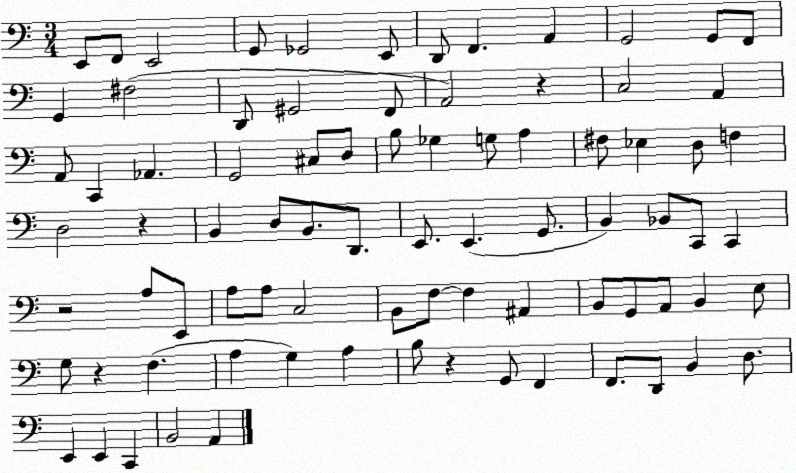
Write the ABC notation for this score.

X:1
T:
M:3/4
L:1/8
K:C clef=bass
E,, F,, E,,4 | G,, _G,,4 E,, | D,, F,,3 A,,2 | G,,4 G,, F,, |
G,,2 (^F,4 | D,, ^G,,4 F,, | A,,4) z2 | C,4 A,,2 |
A,, C,,2 _A,,3 | G,,4 ^C, D, | B, _G,2 =G, A,2 | ^F, _E,2 D, =F,2 |
D,4 z2 | B,,2 D, B,,3/2 D,,3/2 | E,,3/2 (E,,3 G,,3/2 | B,,2) _B,, C,, C,,2 |
z4 A, E,, | A, A, C,4 | B,, F,- F,2 ^A,,2 | B,, G,, A,, B,,2 E, |
G, z2 (F,3 | A,2 G,2) A,2 | B, z2 G,, F,,2 | F,,3/2 D,, B,,2 D,3/2 |
E,,2 E,,2 C,,2 | B,,4 A,,2 |]